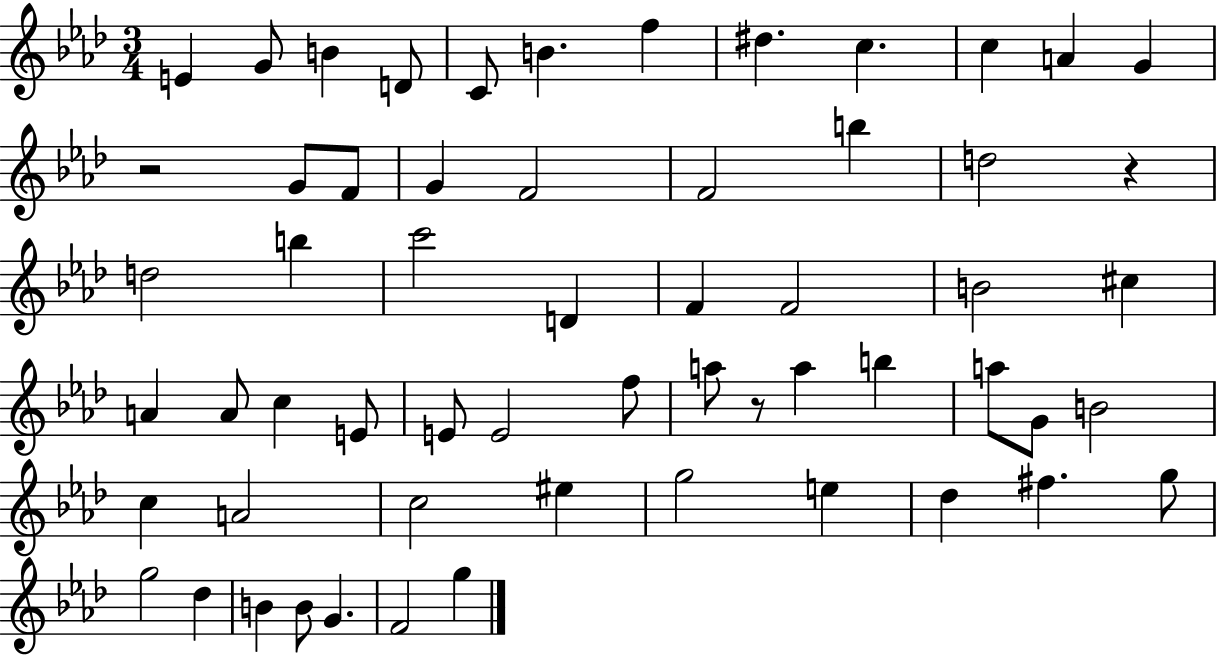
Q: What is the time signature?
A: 3/4